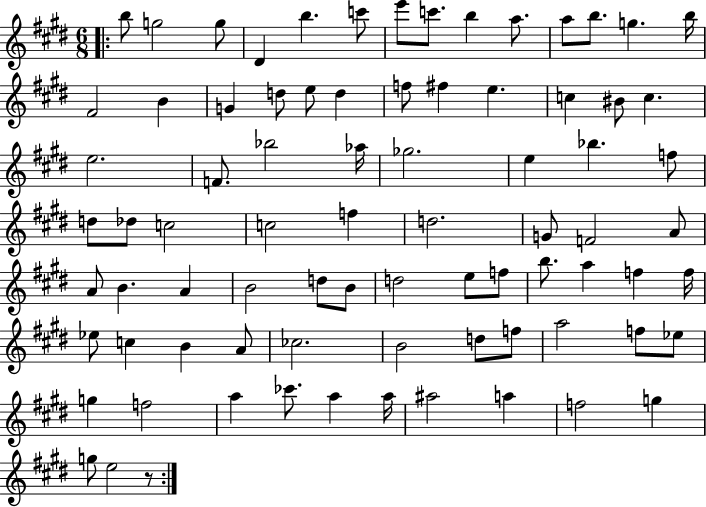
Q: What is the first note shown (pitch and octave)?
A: B5